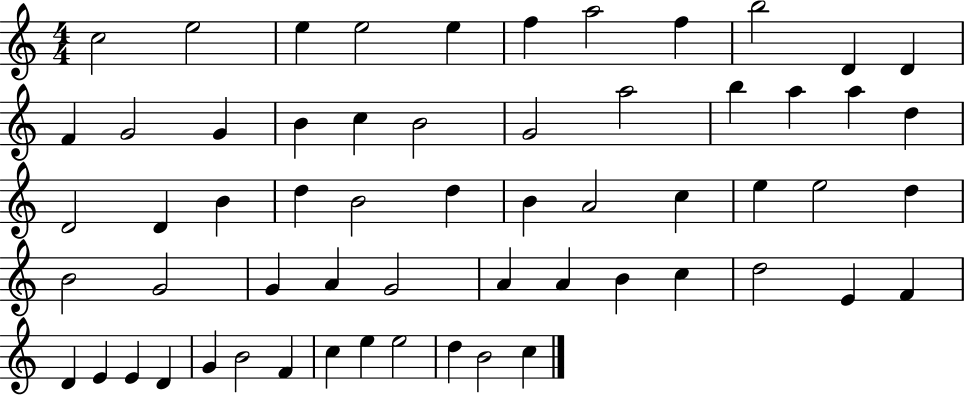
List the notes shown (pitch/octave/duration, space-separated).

C5/h E5/h E5/q E5/h E5/q F5/q A5/h F5/q B5/h D4/q D4/q F4/q G4/h G4/q B4/q C5/q B4/h G4/h A5/h B5/q A5/q A5/q D5/q D4/h D4/q B4/q D5/q B4/h D5/q B4/q A4/h C5/q E5/q E5/h D5/q B4/h G4/h G4/q A4/q G4/h A4/q A4/q B4/q C5/q D5/h E4/q F4/q D4/q E4/q E4/q D4/q G4/q B4/h F4/q C5/q E5/q E5/h D5/q B4/h C5/q